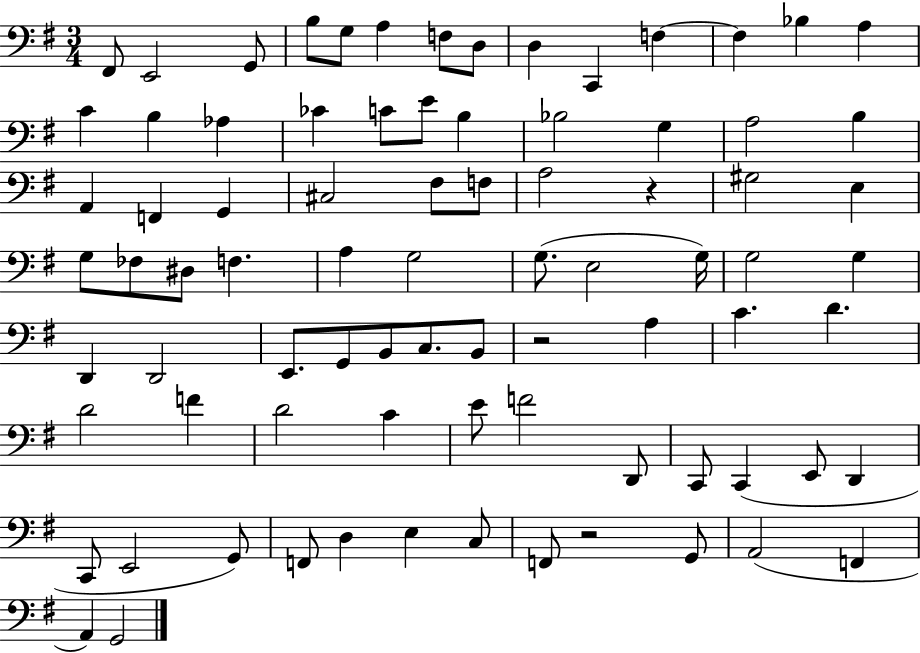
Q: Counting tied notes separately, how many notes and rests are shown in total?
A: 82